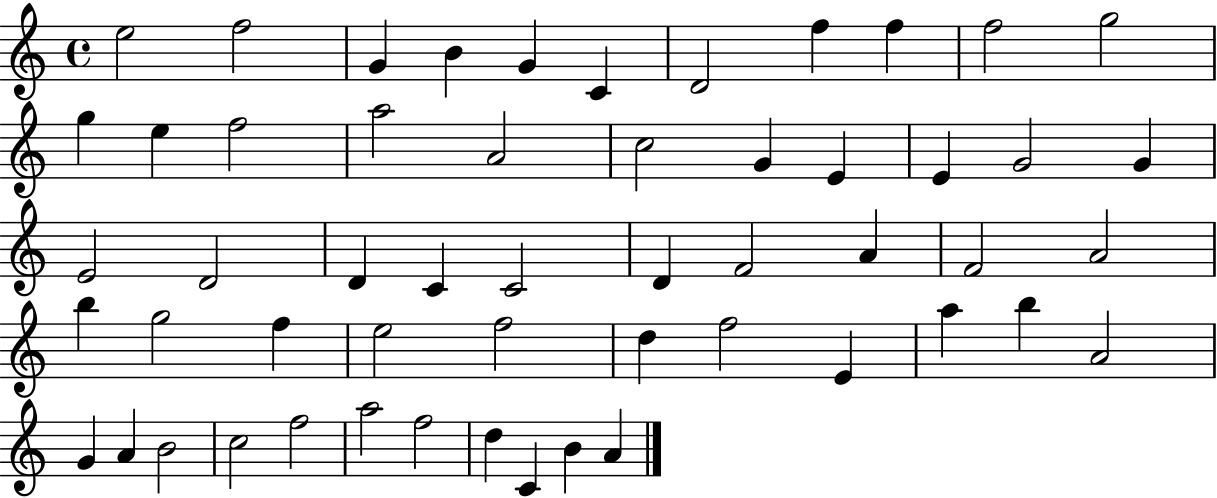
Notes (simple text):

E5/h F5/h G4/q B4/q G4/q C4/q D4/h F5/q F5/q F5/h G5/h G5/q E5/q F5/h A5/h A4/h C5/h G4/q E4/q E4/q G4/h G4/q E4/h D4/h D4/q C4/q C4/h D4/q F4/h A4/q F4/h A4/h B5/q G5/h F5/q E5/h F5/h D5/q F5/h E4/q A5/q B5/q A4/h G4/q A4/q B4/h C5/h F5/h A5/h F5/h D5/q C4/q B4/q A4/q